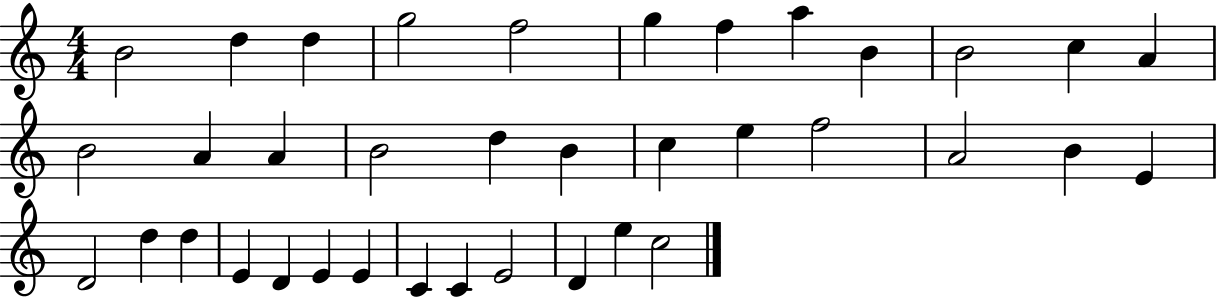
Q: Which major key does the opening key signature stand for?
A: C major